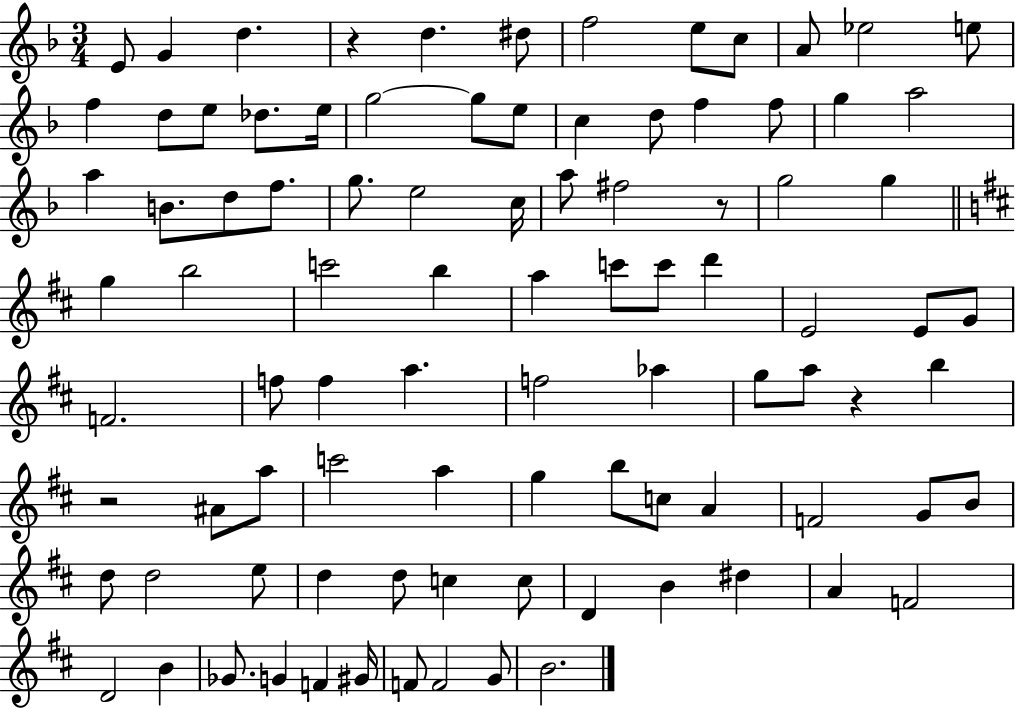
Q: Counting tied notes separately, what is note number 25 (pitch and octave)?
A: A5